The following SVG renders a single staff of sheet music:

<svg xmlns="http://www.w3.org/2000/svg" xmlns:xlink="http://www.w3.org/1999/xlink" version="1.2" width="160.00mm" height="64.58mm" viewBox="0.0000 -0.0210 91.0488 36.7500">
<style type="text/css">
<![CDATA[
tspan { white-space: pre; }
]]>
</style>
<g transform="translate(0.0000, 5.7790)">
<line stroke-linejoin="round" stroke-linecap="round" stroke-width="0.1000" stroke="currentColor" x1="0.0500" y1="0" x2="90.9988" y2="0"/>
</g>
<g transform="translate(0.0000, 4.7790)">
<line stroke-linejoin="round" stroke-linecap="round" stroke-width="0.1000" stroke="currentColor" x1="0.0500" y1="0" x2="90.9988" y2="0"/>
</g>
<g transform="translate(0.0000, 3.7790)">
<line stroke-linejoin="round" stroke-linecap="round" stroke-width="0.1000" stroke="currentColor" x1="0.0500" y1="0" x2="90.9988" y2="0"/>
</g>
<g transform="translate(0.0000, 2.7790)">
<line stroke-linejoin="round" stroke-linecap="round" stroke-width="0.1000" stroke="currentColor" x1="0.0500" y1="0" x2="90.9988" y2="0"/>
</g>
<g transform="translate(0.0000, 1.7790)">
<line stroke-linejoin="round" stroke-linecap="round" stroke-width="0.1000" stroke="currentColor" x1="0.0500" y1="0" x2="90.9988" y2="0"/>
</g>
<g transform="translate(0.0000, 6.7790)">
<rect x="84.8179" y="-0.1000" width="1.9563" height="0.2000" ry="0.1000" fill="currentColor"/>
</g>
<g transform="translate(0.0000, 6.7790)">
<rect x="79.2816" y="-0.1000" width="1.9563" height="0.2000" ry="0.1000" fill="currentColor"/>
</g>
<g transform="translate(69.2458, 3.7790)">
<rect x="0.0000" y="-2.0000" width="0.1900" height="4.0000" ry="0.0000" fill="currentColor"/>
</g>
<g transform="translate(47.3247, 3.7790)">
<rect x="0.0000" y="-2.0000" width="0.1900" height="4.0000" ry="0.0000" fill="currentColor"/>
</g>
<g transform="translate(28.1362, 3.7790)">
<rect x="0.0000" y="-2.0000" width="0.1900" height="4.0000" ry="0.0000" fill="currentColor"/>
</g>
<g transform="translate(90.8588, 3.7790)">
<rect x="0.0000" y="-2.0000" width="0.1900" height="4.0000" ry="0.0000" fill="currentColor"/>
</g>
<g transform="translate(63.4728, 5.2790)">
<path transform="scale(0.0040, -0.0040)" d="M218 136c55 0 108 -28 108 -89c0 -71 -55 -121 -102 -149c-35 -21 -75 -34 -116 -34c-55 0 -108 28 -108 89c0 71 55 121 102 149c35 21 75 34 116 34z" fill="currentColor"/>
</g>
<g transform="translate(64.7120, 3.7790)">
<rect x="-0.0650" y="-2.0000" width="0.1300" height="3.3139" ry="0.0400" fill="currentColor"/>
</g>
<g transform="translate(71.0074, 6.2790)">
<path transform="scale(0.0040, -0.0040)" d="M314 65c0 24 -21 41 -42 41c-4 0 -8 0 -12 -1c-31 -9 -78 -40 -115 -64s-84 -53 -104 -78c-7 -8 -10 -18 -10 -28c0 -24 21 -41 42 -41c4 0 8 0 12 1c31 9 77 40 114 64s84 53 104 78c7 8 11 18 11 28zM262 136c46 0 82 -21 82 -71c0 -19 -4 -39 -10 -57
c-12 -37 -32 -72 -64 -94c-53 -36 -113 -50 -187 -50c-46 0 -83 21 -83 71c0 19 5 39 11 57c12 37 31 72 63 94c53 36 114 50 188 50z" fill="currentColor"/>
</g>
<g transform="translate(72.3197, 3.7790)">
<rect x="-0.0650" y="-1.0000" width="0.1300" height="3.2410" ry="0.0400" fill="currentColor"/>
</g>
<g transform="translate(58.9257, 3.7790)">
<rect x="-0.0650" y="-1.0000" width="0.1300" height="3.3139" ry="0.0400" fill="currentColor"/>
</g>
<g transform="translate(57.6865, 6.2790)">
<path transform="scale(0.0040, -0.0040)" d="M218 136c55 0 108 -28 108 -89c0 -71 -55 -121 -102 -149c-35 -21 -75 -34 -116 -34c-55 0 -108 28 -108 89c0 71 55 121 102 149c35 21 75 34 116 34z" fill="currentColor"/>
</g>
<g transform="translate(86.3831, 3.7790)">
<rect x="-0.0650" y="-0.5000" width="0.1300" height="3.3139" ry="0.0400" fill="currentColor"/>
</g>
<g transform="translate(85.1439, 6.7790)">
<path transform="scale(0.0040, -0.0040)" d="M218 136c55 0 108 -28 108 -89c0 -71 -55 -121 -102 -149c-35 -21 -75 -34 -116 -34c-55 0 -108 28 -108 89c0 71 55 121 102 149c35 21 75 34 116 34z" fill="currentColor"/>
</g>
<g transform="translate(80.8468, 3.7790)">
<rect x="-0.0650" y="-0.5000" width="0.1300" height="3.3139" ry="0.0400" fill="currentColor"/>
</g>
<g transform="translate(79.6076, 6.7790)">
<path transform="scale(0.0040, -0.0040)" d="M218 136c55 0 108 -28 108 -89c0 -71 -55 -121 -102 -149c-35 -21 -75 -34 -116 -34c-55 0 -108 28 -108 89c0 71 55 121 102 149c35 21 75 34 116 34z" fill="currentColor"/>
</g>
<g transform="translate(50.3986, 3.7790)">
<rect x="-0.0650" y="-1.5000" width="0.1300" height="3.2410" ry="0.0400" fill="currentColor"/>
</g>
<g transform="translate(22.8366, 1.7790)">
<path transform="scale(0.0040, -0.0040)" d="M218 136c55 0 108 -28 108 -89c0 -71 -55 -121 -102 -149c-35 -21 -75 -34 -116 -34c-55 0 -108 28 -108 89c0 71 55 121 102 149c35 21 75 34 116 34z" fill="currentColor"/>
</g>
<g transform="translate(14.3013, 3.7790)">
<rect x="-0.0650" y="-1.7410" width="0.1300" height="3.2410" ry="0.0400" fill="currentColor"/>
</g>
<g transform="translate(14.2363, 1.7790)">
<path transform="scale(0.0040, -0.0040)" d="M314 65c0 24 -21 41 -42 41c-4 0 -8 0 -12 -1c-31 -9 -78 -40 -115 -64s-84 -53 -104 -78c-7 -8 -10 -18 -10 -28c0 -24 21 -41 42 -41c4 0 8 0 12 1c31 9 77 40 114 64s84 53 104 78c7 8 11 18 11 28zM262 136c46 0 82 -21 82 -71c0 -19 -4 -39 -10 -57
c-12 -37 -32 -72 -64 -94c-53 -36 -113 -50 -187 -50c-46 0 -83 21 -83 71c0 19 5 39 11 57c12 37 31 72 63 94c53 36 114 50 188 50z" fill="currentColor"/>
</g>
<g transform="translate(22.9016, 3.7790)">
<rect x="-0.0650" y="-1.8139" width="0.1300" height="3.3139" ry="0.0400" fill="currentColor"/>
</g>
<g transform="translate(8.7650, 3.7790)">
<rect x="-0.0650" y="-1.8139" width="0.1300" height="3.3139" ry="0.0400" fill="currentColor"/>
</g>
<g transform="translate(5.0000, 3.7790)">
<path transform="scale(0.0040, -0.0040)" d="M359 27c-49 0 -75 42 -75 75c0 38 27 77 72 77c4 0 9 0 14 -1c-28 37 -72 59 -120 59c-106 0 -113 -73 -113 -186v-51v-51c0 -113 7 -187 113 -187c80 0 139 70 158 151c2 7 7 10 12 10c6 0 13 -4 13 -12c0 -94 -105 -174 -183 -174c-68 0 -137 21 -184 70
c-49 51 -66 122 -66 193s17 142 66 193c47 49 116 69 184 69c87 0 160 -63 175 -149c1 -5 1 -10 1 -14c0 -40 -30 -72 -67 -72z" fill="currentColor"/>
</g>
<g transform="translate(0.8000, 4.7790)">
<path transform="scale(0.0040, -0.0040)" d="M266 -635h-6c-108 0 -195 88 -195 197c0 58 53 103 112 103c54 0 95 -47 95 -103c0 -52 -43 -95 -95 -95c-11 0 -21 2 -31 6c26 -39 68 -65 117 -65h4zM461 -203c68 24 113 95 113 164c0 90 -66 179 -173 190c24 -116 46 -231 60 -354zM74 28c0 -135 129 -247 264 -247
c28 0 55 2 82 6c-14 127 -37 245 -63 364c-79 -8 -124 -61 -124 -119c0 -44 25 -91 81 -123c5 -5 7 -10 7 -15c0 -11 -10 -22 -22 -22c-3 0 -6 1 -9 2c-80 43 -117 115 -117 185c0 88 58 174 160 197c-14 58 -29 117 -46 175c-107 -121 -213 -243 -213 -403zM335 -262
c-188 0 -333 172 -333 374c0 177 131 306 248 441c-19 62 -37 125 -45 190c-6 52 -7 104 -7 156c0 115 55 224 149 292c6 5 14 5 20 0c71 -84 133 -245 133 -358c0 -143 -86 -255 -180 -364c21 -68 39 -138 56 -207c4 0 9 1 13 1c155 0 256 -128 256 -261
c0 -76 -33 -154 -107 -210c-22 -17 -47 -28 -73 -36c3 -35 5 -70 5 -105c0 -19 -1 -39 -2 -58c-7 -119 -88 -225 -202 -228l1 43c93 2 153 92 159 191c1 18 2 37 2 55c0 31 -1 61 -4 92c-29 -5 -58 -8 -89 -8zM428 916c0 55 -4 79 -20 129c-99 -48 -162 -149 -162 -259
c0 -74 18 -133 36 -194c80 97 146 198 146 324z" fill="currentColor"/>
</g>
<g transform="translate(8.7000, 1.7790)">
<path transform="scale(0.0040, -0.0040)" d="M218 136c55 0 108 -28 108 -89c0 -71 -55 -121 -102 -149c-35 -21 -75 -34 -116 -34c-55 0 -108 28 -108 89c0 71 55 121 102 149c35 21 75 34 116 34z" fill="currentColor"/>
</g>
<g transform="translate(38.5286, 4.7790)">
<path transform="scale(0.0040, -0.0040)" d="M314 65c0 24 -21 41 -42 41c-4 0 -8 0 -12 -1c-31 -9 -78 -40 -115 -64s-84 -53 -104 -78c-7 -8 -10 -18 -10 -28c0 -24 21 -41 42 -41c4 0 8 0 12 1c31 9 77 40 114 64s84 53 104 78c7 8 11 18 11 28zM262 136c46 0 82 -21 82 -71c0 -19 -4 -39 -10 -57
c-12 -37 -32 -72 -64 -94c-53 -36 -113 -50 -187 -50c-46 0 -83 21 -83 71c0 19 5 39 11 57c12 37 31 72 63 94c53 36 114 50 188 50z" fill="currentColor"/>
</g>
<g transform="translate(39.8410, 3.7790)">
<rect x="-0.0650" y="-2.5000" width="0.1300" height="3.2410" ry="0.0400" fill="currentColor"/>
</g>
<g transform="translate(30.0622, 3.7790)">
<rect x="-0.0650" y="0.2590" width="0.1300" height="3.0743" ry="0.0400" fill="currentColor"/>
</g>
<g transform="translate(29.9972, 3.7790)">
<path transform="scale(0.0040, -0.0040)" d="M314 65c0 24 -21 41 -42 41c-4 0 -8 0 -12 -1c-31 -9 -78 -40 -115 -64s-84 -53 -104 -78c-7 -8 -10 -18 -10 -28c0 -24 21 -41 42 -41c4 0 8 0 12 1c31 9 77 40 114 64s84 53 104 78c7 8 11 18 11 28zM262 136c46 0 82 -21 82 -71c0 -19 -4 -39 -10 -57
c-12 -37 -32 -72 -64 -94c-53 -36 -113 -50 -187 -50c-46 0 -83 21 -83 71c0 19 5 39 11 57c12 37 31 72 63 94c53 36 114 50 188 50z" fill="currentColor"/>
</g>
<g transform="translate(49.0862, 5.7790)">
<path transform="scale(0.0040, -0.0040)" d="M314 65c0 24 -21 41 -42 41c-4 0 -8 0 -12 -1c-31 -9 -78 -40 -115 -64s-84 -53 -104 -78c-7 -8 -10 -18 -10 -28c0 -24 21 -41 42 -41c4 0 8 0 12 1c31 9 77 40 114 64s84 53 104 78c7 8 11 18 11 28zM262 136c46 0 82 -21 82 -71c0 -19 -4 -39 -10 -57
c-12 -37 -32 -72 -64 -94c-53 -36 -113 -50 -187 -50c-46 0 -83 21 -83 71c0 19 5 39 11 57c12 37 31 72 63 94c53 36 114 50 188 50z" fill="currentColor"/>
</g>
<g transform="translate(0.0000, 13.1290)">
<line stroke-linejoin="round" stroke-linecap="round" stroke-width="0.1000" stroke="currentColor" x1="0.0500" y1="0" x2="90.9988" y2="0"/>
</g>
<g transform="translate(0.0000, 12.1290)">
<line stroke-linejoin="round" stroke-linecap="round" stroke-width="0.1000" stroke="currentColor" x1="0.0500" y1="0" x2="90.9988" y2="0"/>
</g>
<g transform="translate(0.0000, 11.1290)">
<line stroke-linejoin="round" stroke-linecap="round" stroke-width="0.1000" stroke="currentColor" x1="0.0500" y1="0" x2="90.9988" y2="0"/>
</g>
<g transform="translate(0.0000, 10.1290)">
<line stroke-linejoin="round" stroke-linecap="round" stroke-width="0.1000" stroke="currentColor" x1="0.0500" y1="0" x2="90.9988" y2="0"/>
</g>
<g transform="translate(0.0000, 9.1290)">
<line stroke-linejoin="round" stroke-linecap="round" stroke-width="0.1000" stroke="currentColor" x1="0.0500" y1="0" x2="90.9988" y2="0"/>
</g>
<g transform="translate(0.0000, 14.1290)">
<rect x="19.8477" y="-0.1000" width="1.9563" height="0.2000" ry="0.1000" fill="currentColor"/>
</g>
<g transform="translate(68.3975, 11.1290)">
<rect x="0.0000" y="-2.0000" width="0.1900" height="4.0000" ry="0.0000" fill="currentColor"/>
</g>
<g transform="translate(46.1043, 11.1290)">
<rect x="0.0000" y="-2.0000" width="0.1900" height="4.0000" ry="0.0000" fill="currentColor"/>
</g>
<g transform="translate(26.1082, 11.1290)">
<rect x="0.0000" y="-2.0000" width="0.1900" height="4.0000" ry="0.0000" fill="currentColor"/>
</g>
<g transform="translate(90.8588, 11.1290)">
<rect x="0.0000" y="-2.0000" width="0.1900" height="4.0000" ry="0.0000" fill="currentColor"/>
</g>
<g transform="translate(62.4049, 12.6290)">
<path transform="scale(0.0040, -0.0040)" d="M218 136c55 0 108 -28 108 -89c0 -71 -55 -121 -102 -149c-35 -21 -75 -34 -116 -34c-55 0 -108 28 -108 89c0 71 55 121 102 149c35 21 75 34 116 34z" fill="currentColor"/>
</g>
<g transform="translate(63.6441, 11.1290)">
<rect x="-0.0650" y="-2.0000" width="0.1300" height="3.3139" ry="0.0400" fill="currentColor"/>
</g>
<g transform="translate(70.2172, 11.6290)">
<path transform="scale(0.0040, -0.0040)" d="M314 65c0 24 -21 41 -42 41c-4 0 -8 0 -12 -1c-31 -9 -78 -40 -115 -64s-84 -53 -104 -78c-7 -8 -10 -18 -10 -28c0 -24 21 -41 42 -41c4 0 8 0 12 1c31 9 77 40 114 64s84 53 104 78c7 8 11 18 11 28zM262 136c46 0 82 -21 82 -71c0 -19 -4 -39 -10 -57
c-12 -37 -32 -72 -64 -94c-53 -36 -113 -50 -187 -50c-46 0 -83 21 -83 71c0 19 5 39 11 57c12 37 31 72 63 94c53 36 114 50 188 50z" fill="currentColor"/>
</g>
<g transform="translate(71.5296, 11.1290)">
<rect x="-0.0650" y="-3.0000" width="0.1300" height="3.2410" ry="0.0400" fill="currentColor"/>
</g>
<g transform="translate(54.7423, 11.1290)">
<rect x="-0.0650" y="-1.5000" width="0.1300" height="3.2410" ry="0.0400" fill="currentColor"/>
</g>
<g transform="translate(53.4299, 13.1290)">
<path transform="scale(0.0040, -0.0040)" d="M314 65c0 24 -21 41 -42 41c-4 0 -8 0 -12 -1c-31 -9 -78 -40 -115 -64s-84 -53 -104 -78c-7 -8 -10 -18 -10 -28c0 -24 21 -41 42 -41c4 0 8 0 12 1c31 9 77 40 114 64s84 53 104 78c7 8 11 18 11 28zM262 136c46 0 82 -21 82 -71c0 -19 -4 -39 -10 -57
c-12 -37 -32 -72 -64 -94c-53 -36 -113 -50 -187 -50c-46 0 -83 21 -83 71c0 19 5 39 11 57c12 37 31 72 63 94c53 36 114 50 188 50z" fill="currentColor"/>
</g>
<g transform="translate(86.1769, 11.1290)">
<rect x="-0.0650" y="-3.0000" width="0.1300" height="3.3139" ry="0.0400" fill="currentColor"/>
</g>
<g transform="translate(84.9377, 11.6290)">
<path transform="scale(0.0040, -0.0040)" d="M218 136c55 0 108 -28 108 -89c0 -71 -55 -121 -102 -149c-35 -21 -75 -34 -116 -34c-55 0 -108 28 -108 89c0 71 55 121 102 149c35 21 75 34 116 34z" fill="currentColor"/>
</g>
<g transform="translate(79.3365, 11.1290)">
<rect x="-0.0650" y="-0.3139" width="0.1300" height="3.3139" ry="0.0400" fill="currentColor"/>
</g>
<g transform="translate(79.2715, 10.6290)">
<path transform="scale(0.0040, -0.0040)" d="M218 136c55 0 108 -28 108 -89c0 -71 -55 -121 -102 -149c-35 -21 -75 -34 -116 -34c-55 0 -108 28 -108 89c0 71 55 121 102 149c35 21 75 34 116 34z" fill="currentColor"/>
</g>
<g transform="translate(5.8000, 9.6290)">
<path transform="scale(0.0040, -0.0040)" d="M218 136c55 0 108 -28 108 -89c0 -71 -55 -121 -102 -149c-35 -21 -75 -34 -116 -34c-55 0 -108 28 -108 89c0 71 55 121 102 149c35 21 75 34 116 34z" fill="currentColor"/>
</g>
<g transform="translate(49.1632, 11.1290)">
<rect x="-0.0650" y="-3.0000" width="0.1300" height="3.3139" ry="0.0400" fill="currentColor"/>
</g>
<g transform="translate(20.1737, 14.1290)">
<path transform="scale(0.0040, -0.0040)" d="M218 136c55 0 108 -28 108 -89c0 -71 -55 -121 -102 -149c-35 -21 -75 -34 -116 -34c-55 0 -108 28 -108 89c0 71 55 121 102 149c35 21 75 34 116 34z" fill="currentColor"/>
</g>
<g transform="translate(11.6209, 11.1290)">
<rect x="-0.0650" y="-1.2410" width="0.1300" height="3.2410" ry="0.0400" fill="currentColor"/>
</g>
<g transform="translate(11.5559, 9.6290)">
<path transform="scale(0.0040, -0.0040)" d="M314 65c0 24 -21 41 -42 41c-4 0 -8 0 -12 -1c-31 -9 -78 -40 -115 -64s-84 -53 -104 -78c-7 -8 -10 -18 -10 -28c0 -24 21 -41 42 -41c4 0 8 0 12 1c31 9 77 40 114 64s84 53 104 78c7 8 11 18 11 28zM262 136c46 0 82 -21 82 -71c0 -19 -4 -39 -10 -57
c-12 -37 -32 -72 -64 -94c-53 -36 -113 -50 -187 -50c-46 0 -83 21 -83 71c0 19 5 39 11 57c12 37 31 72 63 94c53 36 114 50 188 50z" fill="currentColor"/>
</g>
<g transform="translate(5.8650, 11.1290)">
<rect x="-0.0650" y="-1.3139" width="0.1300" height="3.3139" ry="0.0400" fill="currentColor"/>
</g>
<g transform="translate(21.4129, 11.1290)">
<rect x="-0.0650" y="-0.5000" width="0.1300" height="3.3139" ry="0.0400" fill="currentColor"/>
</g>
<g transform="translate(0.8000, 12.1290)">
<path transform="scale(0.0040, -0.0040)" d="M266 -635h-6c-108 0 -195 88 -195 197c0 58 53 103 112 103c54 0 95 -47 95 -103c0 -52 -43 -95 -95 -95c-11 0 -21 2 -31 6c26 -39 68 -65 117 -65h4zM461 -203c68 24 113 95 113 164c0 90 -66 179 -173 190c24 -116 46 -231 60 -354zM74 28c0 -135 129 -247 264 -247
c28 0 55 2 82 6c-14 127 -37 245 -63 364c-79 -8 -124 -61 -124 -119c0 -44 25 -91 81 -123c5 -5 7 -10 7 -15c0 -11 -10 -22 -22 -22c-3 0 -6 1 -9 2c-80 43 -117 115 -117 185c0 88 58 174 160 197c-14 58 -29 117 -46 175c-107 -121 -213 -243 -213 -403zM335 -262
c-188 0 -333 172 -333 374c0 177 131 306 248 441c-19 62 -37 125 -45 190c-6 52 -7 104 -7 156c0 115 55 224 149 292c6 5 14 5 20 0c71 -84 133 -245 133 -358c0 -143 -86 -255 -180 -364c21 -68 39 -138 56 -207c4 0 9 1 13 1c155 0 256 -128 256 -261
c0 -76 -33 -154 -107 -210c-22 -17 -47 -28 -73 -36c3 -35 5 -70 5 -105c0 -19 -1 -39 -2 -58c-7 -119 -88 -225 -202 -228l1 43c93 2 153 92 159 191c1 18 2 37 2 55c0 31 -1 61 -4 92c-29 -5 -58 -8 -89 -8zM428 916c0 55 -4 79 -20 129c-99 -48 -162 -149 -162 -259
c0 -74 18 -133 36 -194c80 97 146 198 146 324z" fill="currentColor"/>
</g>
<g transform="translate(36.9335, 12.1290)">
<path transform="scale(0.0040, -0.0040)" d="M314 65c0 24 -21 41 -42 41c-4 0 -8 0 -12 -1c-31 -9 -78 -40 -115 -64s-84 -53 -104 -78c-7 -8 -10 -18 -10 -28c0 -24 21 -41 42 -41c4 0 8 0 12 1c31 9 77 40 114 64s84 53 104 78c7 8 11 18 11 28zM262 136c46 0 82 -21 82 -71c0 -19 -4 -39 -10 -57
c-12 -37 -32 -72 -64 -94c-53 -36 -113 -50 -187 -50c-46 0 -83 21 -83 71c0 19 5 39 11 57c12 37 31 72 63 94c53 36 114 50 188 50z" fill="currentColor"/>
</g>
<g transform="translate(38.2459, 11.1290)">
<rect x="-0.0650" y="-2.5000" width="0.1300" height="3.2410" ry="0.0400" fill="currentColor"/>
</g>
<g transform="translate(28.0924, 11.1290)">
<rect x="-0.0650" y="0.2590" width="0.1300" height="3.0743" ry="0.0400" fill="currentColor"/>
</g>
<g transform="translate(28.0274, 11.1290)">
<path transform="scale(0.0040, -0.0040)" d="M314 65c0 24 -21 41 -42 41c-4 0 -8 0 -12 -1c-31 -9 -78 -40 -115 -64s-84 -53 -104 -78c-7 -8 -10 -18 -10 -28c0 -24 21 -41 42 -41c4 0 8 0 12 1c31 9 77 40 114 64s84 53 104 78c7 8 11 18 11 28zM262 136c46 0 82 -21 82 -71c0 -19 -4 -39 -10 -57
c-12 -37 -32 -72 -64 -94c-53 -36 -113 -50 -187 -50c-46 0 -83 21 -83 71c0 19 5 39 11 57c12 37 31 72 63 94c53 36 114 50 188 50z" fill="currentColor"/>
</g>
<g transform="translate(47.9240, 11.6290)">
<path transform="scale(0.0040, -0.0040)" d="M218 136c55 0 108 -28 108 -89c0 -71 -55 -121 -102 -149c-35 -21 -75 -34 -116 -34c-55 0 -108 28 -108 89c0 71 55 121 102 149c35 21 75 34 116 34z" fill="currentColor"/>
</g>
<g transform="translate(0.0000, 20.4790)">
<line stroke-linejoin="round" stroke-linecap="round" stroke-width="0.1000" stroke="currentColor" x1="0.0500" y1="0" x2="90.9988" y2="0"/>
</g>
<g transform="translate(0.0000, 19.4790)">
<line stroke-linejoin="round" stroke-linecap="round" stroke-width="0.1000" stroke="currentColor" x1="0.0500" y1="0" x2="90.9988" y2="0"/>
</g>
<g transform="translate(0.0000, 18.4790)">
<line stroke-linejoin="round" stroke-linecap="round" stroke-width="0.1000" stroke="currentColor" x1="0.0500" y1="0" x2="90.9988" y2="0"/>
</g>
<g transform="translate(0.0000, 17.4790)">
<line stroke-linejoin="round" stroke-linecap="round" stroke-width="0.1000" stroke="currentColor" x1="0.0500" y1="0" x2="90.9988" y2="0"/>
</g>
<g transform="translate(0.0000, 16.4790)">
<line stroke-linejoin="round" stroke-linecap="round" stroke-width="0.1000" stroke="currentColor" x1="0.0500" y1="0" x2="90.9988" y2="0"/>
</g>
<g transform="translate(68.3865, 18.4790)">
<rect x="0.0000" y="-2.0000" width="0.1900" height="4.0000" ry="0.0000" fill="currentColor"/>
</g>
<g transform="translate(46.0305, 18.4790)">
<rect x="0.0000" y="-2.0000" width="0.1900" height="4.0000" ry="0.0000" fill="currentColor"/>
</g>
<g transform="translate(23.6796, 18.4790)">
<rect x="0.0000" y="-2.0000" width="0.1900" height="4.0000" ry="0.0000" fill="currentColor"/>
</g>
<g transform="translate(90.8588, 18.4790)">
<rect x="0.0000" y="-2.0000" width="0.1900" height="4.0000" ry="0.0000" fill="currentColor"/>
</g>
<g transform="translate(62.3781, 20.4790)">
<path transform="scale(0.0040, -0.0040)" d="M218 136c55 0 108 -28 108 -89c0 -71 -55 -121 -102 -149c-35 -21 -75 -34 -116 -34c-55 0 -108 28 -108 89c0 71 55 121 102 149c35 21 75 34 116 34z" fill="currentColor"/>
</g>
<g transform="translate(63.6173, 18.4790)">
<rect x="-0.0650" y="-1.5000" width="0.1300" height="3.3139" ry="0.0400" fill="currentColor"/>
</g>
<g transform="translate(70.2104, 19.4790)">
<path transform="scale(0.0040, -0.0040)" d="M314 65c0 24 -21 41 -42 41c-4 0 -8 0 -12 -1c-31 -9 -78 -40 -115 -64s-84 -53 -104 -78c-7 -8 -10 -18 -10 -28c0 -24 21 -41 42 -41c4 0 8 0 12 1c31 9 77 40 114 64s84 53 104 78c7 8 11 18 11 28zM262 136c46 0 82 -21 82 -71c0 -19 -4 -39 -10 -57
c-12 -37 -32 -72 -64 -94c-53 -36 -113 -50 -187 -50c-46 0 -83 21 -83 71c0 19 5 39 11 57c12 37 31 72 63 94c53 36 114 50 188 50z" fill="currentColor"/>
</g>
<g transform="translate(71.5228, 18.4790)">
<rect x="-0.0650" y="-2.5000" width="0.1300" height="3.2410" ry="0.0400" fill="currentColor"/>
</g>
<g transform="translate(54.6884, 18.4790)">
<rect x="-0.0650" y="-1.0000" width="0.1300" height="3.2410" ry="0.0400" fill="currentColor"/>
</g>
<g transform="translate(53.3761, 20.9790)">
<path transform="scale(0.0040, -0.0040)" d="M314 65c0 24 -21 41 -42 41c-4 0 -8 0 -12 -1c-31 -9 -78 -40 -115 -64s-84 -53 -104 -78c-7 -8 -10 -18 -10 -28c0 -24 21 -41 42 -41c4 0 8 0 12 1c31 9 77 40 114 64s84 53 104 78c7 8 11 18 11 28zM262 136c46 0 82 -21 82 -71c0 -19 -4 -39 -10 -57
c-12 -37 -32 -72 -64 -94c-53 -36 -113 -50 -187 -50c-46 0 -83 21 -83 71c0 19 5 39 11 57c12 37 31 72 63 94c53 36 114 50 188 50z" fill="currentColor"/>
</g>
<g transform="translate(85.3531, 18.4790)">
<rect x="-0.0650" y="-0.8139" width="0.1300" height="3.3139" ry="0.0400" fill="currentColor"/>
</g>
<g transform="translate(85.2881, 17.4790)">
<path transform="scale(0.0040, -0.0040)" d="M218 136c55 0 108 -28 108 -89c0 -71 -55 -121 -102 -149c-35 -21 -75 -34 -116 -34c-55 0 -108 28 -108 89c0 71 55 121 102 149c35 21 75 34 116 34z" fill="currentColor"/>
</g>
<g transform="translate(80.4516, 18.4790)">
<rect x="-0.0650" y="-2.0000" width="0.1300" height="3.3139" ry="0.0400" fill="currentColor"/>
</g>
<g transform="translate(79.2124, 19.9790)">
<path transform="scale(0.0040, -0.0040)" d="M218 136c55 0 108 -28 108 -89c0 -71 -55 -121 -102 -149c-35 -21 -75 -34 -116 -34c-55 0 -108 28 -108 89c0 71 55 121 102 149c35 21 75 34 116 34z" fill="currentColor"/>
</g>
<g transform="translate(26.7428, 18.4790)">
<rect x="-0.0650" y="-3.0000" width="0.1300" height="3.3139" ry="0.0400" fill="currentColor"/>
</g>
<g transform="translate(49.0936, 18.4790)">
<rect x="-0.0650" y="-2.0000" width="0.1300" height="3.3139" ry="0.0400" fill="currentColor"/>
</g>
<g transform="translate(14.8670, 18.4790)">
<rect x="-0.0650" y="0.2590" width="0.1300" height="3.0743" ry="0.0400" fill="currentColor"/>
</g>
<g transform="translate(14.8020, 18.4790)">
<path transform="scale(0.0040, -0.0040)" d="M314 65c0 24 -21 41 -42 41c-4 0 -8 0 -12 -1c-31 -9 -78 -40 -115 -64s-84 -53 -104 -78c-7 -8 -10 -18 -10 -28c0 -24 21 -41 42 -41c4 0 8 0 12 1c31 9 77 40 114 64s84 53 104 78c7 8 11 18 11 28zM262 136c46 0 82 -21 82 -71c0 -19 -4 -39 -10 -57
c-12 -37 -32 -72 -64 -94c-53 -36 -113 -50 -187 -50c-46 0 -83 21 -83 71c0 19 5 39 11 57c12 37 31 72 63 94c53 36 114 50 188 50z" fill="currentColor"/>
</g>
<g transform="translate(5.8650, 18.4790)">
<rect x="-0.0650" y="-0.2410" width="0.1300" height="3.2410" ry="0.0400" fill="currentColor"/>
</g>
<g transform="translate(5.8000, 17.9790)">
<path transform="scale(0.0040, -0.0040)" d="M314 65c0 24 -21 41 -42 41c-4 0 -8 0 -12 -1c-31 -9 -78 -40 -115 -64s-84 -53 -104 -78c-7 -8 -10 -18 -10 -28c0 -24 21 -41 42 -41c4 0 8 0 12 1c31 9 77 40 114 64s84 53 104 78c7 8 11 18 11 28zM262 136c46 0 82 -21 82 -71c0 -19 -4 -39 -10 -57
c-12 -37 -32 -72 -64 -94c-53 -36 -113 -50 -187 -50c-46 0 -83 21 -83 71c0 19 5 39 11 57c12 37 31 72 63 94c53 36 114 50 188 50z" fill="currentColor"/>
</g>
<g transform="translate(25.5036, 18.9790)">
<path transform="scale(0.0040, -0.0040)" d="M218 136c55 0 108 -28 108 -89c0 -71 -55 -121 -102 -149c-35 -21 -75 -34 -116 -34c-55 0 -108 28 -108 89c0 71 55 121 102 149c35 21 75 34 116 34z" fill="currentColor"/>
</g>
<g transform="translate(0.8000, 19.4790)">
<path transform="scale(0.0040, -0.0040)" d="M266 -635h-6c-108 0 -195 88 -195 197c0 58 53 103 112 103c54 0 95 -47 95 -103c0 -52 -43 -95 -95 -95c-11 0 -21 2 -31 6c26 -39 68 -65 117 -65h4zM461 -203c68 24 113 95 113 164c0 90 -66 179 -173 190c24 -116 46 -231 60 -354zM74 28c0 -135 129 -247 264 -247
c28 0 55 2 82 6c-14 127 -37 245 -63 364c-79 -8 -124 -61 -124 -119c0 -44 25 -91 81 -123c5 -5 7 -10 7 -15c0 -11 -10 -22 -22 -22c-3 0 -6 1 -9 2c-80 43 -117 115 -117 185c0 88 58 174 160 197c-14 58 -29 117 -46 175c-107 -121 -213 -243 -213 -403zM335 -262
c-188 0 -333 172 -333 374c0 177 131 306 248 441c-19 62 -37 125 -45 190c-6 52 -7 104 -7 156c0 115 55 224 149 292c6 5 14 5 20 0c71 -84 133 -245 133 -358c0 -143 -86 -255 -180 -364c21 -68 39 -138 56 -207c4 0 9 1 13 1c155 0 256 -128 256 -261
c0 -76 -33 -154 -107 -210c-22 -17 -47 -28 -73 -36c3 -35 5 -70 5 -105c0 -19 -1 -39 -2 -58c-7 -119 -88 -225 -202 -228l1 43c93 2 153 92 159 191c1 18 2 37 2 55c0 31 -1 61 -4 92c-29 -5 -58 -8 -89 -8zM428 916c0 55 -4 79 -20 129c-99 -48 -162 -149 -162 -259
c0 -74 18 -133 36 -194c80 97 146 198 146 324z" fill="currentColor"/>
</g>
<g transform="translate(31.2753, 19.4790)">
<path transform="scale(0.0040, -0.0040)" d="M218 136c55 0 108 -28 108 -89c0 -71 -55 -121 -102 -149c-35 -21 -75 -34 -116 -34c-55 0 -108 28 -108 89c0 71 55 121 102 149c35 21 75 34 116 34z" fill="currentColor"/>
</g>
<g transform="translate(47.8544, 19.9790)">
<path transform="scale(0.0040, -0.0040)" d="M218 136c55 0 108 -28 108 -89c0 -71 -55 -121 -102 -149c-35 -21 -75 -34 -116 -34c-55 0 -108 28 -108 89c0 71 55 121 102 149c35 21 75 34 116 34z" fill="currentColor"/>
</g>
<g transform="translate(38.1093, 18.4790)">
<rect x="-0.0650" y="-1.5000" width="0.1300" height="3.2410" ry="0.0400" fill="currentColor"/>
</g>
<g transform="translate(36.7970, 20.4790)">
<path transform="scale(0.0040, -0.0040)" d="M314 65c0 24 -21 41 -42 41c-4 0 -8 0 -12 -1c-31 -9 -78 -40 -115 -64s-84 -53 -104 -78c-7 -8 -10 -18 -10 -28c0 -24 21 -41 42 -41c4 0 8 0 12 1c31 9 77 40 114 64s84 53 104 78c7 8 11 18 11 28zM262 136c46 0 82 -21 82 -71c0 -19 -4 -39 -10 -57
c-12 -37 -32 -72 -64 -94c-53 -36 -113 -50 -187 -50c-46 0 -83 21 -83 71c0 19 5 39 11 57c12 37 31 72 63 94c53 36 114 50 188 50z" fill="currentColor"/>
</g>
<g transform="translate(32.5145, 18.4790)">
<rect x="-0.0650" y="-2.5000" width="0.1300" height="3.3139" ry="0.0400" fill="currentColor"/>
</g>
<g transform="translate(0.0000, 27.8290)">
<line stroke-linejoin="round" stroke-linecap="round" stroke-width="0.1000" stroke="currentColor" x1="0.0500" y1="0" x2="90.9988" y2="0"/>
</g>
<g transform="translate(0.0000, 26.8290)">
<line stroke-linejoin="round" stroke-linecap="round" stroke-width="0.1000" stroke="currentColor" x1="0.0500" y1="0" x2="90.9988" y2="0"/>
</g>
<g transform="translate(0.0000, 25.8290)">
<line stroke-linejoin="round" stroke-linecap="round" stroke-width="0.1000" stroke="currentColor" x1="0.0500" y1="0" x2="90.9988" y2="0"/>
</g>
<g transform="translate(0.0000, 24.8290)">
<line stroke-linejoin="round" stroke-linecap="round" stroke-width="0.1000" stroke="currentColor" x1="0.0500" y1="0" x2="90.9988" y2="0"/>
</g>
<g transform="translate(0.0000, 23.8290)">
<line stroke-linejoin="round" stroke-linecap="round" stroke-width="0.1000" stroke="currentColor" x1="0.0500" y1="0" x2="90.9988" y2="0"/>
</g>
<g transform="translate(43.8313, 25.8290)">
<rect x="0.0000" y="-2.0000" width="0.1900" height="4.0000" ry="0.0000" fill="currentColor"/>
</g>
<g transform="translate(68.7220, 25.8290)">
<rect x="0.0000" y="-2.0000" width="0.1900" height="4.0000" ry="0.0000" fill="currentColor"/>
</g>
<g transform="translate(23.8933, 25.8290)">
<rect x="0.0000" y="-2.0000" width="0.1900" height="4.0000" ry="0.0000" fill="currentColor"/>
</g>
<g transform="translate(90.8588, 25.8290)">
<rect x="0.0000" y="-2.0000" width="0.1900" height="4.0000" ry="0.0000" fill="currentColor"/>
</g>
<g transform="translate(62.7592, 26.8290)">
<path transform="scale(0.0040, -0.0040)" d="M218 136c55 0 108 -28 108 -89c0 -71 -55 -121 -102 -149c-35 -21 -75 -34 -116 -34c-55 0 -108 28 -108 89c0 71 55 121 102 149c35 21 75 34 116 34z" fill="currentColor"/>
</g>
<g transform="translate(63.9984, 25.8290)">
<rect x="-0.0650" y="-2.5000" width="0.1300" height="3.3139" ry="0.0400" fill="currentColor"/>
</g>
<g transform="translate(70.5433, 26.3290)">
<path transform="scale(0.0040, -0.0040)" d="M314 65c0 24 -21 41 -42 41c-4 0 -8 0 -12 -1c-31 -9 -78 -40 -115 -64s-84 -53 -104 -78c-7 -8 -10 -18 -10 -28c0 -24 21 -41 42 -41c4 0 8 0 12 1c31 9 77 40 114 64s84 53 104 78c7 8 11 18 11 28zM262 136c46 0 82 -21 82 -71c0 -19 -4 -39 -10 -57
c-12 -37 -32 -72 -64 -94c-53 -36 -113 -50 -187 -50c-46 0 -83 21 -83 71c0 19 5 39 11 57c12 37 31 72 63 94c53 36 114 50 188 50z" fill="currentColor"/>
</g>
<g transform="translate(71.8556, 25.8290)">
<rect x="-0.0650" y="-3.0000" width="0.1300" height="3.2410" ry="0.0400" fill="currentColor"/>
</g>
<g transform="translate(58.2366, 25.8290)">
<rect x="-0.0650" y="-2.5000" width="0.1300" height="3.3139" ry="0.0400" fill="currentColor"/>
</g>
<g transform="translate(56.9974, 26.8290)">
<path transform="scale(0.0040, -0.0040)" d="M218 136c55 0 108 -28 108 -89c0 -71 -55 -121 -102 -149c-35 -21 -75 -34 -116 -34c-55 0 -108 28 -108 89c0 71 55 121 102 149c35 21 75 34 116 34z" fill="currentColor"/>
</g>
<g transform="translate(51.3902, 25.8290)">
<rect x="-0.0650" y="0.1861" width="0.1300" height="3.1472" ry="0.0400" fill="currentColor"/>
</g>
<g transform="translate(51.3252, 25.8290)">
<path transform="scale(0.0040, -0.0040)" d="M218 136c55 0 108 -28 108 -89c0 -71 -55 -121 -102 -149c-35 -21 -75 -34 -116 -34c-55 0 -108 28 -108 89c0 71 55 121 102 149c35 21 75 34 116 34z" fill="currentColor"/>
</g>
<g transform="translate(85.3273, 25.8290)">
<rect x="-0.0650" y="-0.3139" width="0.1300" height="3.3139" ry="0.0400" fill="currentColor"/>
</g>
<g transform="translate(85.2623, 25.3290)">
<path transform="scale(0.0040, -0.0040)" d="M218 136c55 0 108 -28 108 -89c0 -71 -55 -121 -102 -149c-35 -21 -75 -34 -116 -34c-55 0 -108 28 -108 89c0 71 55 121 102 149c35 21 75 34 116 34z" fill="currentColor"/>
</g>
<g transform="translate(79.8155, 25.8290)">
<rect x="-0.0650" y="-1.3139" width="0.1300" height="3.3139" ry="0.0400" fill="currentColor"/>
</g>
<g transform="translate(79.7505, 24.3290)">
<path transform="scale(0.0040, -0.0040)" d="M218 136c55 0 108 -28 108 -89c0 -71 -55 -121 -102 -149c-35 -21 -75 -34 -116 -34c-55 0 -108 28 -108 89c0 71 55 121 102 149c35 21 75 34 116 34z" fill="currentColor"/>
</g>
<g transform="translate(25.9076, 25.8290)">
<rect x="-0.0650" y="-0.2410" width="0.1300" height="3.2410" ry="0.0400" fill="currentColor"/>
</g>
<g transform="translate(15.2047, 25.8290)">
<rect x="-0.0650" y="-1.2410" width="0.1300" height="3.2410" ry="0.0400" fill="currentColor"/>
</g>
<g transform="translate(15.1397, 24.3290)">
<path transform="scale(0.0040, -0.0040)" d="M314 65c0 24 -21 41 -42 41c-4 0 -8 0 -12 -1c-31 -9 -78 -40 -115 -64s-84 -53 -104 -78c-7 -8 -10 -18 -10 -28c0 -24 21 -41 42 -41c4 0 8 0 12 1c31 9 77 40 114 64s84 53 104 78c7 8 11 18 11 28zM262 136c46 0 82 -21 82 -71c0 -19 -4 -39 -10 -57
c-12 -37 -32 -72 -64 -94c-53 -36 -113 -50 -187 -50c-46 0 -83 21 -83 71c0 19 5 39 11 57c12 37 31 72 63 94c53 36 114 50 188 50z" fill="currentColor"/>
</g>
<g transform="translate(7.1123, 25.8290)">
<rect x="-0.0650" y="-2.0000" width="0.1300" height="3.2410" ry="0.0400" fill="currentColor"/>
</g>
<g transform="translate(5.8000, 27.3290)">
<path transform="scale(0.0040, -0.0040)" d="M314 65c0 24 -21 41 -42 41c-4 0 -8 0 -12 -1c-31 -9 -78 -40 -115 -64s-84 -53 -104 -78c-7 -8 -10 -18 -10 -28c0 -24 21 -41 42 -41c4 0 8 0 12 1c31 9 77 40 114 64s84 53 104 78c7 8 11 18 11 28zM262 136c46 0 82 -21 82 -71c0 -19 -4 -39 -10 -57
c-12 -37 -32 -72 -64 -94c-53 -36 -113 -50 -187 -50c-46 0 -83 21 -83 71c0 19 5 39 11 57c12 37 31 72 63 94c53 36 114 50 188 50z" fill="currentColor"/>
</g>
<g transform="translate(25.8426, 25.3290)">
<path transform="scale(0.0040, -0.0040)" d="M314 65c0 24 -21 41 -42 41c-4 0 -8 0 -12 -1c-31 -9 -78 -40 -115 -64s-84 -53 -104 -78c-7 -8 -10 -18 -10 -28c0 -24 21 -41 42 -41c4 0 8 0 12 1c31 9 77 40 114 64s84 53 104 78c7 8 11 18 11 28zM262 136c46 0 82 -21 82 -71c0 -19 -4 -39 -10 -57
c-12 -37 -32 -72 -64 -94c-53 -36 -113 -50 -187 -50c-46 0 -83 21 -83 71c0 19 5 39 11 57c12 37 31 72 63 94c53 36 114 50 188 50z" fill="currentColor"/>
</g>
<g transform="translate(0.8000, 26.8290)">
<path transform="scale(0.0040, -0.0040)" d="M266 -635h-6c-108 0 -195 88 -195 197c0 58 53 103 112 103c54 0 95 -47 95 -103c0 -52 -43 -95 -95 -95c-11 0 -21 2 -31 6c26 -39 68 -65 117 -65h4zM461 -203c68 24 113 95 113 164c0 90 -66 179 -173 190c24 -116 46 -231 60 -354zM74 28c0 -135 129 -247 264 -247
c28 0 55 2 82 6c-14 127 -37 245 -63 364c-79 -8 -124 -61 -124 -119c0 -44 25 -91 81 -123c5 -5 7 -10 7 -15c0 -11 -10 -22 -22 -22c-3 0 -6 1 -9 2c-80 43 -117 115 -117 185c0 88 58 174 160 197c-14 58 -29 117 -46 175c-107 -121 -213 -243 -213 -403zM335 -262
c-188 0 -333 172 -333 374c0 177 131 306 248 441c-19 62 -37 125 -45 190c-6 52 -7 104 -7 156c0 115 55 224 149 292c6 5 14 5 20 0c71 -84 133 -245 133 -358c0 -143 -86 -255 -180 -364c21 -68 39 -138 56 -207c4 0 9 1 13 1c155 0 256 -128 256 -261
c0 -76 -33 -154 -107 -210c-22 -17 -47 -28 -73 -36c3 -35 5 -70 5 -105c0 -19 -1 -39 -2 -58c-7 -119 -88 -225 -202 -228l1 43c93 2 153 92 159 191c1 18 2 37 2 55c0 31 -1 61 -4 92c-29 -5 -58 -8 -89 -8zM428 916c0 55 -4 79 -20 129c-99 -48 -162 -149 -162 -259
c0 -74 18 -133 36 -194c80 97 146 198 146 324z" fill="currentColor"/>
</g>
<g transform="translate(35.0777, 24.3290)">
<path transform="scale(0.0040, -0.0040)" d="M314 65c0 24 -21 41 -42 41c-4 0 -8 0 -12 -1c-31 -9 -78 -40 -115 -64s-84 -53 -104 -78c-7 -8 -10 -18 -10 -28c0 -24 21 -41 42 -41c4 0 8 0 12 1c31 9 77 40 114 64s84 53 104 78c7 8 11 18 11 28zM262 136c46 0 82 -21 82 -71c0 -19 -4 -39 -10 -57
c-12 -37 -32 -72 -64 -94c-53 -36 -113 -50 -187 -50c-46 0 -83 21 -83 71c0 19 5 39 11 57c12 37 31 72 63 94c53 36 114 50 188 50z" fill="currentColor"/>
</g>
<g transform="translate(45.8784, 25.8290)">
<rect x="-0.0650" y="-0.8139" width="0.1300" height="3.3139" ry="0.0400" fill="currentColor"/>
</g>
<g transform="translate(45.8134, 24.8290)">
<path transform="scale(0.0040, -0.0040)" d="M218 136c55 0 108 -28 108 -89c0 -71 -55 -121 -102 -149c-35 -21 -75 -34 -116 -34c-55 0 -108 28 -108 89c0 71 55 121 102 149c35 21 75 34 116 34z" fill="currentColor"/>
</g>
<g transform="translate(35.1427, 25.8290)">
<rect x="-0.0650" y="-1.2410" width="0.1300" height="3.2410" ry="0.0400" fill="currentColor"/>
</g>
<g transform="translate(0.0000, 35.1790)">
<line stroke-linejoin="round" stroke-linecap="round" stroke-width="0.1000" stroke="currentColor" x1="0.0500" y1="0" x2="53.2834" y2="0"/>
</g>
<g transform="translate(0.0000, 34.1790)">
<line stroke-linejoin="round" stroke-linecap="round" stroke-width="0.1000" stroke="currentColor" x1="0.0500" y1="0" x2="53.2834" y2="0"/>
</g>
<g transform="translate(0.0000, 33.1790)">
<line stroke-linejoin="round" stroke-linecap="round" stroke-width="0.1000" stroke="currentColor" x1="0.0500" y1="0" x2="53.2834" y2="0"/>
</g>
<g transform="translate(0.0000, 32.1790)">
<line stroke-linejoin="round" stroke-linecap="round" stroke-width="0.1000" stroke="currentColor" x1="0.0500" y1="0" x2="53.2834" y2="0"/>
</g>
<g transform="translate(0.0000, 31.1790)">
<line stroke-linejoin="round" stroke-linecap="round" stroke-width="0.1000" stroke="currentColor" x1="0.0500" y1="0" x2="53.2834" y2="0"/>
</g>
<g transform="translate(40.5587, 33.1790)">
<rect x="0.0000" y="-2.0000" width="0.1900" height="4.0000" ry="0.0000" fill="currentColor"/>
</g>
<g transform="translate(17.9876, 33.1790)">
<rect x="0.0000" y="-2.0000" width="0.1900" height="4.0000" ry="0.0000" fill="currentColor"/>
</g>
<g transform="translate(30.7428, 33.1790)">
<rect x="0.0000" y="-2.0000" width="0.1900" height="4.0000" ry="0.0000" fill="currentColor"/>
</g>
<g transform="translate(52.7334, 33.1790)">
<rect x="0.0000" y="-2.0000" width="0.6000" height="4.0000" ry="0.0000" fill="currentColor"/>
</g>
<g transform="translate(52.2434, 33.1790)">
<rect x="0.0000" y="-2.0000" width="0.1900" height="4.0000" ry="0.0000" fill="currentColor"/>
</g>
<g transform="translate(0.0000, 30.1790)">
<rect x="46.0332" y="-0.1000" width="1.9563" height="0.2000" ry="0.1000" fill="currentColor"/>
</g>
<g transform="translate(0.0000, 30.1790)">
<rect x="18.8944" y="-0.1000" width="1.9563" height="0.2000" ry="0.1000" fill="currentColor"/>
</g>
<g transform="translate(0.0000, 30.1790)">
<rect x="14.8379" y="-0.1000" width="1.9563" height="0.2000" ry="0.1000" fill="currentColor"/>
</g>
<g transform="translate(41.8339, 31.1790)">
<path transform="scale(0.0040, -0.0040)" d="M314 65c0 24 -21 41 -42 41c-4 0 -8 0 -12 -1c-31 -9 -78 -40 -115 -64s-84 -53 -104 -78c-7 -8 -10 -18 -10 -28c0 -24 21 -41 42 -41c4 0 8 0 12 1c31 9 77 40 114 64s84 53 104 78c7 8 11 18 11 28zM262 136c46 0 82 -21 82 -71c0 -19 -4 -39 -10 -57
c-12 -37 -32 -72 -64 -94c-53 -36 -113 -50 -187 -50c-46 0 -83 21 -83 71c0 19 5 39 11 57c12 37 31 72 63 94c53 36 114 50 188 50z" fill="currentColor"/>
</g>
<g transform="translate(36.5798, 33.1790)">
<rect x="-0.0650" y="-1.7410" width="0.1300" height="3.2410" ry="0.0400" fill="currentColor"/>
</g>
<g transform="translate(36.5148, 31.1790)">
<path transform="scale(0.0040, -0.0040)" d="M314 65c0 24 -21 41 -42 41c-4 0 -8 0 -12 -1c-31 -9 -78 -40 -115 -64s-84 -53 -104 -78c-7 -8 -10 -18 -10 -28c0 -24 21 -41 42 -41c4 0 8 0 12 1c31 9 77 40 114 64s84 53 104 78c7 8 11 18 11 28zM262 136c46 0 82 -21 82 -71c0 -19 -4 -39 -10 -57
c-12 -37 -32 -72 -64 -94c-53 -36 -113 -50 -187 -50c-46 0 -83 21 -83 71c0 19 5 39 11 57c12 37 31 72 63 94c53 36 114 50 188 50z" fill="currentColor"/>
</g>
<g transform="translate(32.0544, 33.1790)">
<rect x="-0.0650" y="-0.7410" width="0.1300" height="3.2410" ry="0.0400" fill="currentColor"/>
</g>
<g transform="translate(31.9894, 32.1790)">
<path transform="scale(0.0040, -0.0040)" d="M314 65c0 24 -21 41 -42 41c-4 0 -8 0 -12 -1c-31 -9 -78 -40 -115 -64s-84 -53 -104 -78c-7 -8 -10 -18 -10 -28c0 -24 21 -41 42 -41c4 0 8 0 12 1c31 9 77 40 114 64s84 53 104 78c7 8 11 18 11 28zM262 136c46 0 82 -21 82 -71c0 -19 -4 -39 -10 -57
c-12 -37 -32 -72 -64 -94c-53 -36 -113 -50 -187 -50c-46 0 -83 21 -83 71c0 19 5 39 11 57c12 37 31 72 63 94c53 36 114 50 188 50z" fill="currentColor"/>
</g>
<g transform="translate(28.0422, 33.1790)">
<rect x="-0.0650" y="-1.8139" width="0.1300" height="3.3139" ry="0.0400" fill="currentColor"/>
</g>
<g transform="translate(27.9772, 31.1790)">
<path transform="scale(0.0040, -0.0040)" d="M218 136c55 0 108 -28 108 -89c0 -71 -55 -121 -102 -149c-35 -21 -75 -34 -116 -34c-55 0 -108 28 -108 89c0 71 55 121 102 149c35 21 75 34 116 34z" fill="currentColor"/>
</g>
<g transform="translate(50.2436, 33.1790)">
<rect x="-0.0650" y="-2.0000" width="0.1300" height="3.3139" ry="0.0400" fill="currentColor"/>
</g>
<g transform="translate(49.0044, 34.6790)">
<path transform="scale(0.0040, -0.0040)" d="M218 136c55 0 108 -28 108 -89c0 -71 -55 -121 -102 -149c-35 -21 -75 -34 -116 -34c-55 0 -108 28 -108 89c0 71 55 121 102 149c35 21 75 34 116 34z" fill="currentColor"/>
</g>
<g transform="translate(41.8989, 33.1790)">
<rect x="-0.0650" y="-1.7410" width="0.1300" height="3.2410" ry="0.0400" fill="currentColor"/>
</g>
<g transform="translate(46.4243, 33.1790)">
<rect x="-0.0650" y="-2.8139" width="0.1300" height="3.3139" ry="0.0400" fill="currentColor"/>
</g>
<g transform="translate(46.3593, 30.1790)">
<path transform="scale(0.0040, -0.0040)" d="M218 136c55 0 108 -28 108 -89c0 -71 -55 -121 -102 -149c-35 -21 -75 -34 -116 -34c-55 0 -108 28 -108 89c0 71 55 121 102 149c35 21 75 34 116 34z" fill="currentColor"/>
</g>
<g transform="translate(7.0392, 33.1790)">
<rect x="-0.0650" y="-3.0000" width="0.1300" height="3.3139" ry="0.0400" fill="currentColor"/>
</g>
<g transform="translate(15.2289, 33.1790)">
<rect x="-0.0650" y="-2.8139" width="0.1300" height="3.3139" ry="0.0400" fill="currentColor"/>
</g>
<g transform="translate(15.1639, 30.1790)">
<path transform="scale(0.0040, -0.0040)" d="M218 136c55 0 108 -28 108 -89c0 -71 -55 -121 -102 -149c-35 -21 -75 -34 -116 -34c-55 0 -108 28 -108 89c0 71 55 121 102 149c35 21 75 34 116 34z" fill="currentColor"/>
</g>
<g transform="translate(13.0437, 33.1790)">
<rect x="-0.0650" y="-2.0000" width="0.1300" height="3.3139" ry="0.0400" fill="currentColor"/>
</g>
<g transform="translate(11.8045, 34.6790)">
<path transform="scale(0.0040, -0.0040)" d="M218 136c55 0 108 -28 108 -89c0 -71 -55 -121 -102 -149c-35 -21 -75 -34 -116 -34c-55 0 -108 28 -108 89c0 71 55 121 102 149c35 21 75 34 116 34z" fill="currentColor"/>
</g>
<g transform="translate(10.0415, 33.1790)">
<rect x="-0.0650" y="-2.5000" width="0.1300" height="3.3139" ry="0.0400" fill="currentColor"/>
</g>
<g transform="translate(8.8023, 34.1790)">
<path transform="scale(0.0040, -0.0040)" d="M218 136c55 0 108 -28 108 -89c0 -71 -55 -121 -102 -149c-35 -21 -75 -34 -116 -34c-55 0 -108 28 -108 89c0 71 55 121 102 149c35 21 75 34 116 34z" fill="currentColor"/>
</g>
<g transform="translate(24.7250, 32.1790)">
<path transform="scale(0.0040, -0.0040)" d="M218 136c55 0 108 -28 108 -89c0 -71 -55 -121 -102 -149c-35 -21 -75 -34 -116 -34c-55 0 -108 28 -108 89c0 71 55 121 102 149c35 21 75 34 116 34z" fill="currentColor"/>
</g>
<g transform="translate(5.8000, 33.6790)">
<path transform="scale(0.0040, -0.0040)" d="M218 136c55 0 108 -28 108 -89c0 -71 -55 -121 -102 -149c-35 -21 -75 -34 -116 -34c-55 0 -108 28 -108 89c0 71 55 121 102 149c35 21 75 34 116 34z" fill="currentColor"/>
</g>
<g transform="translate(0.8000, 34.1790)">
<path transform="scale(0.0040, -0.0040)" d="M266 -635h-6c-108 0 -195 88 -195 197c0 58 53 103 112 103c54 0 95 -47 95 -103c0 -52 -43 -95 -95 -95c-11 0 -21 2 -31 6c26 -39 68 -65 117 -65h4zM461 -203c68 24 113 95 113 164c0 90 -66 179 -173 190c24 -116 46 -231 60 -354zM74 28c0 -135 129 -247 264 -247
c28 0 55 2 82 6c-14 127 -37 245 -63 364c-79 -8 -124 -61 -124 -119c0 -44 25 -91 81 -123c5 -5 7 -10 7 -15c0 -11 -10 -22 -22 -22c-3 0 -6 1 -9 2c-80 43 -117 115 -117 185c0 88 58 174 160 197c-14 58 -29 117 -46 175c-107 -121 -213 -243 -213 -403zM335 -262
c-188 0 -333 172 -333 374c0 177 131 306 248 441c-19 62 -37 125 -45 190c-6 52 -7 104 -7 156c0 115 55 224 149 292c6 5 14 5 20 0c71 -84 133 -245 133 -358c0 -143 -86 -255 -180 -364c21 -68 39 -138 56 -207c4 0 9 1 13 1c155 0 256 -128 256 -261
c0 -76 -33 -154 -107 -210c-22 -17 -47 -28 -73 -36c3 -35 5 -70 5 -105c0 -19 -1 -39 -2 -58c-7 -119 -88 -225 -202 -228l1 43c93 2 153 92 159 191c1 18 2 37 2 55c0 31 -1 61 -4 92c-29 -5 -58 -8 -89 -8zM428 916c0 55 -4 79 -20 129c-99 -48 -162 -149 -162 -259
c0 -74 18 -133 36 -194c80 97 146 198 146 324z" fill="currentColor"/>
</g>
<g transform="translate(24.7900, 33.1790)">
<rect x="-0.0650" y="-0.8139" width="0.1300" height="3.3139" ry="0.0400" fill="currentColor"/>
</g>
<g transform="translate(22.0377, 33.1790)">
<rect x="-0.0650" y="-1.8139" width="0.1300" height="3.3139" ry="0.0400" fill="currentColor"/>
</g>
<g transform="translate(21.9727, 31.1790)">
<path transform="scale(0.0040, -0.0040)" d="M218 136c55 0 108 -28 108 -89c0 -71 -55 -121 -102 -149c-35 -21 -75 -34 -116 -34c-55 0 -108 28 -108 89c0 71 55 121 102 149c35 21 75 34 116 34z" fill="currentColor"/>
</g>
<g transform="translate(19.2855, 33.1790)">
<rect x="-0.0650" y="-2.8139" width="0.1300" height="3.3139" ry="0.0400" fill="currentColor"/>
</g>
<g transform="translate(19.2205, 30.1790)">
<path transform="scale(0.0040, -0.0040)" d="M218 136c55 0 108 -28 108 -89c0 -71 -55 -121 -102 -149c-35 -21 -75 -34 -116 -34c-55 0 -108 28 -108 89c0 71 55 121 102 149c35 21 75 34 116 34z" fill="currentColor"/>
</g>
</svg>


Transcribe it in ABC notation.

X:1
T:
M:C
L:1/8
K:C
f2 f4 f2 | B4 G4 | E4 D2 F2 | D4 C2 C2 |
e2 e4 C2 | B4 G4 | A2 E4 F2 | A4 c2 A2 |
c4 B4 | A2 G2 E4 | F2 D4 E2 | G4 F2 d2 |
F4 e4 | c4 e4 | d2 B2 G2 G2 | A4 e2 c2 |
A2 G2 F2 a2 | a2 f2 d2 f2 | d4 f4 | f4 a2 F2 |]